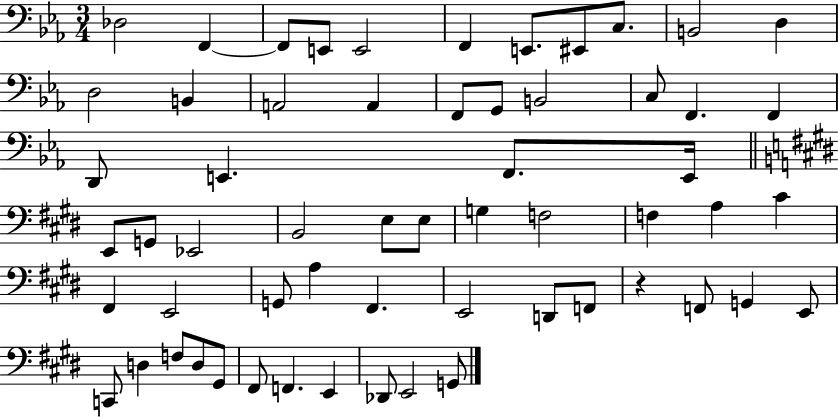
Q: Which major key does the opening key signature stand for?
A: Eb major